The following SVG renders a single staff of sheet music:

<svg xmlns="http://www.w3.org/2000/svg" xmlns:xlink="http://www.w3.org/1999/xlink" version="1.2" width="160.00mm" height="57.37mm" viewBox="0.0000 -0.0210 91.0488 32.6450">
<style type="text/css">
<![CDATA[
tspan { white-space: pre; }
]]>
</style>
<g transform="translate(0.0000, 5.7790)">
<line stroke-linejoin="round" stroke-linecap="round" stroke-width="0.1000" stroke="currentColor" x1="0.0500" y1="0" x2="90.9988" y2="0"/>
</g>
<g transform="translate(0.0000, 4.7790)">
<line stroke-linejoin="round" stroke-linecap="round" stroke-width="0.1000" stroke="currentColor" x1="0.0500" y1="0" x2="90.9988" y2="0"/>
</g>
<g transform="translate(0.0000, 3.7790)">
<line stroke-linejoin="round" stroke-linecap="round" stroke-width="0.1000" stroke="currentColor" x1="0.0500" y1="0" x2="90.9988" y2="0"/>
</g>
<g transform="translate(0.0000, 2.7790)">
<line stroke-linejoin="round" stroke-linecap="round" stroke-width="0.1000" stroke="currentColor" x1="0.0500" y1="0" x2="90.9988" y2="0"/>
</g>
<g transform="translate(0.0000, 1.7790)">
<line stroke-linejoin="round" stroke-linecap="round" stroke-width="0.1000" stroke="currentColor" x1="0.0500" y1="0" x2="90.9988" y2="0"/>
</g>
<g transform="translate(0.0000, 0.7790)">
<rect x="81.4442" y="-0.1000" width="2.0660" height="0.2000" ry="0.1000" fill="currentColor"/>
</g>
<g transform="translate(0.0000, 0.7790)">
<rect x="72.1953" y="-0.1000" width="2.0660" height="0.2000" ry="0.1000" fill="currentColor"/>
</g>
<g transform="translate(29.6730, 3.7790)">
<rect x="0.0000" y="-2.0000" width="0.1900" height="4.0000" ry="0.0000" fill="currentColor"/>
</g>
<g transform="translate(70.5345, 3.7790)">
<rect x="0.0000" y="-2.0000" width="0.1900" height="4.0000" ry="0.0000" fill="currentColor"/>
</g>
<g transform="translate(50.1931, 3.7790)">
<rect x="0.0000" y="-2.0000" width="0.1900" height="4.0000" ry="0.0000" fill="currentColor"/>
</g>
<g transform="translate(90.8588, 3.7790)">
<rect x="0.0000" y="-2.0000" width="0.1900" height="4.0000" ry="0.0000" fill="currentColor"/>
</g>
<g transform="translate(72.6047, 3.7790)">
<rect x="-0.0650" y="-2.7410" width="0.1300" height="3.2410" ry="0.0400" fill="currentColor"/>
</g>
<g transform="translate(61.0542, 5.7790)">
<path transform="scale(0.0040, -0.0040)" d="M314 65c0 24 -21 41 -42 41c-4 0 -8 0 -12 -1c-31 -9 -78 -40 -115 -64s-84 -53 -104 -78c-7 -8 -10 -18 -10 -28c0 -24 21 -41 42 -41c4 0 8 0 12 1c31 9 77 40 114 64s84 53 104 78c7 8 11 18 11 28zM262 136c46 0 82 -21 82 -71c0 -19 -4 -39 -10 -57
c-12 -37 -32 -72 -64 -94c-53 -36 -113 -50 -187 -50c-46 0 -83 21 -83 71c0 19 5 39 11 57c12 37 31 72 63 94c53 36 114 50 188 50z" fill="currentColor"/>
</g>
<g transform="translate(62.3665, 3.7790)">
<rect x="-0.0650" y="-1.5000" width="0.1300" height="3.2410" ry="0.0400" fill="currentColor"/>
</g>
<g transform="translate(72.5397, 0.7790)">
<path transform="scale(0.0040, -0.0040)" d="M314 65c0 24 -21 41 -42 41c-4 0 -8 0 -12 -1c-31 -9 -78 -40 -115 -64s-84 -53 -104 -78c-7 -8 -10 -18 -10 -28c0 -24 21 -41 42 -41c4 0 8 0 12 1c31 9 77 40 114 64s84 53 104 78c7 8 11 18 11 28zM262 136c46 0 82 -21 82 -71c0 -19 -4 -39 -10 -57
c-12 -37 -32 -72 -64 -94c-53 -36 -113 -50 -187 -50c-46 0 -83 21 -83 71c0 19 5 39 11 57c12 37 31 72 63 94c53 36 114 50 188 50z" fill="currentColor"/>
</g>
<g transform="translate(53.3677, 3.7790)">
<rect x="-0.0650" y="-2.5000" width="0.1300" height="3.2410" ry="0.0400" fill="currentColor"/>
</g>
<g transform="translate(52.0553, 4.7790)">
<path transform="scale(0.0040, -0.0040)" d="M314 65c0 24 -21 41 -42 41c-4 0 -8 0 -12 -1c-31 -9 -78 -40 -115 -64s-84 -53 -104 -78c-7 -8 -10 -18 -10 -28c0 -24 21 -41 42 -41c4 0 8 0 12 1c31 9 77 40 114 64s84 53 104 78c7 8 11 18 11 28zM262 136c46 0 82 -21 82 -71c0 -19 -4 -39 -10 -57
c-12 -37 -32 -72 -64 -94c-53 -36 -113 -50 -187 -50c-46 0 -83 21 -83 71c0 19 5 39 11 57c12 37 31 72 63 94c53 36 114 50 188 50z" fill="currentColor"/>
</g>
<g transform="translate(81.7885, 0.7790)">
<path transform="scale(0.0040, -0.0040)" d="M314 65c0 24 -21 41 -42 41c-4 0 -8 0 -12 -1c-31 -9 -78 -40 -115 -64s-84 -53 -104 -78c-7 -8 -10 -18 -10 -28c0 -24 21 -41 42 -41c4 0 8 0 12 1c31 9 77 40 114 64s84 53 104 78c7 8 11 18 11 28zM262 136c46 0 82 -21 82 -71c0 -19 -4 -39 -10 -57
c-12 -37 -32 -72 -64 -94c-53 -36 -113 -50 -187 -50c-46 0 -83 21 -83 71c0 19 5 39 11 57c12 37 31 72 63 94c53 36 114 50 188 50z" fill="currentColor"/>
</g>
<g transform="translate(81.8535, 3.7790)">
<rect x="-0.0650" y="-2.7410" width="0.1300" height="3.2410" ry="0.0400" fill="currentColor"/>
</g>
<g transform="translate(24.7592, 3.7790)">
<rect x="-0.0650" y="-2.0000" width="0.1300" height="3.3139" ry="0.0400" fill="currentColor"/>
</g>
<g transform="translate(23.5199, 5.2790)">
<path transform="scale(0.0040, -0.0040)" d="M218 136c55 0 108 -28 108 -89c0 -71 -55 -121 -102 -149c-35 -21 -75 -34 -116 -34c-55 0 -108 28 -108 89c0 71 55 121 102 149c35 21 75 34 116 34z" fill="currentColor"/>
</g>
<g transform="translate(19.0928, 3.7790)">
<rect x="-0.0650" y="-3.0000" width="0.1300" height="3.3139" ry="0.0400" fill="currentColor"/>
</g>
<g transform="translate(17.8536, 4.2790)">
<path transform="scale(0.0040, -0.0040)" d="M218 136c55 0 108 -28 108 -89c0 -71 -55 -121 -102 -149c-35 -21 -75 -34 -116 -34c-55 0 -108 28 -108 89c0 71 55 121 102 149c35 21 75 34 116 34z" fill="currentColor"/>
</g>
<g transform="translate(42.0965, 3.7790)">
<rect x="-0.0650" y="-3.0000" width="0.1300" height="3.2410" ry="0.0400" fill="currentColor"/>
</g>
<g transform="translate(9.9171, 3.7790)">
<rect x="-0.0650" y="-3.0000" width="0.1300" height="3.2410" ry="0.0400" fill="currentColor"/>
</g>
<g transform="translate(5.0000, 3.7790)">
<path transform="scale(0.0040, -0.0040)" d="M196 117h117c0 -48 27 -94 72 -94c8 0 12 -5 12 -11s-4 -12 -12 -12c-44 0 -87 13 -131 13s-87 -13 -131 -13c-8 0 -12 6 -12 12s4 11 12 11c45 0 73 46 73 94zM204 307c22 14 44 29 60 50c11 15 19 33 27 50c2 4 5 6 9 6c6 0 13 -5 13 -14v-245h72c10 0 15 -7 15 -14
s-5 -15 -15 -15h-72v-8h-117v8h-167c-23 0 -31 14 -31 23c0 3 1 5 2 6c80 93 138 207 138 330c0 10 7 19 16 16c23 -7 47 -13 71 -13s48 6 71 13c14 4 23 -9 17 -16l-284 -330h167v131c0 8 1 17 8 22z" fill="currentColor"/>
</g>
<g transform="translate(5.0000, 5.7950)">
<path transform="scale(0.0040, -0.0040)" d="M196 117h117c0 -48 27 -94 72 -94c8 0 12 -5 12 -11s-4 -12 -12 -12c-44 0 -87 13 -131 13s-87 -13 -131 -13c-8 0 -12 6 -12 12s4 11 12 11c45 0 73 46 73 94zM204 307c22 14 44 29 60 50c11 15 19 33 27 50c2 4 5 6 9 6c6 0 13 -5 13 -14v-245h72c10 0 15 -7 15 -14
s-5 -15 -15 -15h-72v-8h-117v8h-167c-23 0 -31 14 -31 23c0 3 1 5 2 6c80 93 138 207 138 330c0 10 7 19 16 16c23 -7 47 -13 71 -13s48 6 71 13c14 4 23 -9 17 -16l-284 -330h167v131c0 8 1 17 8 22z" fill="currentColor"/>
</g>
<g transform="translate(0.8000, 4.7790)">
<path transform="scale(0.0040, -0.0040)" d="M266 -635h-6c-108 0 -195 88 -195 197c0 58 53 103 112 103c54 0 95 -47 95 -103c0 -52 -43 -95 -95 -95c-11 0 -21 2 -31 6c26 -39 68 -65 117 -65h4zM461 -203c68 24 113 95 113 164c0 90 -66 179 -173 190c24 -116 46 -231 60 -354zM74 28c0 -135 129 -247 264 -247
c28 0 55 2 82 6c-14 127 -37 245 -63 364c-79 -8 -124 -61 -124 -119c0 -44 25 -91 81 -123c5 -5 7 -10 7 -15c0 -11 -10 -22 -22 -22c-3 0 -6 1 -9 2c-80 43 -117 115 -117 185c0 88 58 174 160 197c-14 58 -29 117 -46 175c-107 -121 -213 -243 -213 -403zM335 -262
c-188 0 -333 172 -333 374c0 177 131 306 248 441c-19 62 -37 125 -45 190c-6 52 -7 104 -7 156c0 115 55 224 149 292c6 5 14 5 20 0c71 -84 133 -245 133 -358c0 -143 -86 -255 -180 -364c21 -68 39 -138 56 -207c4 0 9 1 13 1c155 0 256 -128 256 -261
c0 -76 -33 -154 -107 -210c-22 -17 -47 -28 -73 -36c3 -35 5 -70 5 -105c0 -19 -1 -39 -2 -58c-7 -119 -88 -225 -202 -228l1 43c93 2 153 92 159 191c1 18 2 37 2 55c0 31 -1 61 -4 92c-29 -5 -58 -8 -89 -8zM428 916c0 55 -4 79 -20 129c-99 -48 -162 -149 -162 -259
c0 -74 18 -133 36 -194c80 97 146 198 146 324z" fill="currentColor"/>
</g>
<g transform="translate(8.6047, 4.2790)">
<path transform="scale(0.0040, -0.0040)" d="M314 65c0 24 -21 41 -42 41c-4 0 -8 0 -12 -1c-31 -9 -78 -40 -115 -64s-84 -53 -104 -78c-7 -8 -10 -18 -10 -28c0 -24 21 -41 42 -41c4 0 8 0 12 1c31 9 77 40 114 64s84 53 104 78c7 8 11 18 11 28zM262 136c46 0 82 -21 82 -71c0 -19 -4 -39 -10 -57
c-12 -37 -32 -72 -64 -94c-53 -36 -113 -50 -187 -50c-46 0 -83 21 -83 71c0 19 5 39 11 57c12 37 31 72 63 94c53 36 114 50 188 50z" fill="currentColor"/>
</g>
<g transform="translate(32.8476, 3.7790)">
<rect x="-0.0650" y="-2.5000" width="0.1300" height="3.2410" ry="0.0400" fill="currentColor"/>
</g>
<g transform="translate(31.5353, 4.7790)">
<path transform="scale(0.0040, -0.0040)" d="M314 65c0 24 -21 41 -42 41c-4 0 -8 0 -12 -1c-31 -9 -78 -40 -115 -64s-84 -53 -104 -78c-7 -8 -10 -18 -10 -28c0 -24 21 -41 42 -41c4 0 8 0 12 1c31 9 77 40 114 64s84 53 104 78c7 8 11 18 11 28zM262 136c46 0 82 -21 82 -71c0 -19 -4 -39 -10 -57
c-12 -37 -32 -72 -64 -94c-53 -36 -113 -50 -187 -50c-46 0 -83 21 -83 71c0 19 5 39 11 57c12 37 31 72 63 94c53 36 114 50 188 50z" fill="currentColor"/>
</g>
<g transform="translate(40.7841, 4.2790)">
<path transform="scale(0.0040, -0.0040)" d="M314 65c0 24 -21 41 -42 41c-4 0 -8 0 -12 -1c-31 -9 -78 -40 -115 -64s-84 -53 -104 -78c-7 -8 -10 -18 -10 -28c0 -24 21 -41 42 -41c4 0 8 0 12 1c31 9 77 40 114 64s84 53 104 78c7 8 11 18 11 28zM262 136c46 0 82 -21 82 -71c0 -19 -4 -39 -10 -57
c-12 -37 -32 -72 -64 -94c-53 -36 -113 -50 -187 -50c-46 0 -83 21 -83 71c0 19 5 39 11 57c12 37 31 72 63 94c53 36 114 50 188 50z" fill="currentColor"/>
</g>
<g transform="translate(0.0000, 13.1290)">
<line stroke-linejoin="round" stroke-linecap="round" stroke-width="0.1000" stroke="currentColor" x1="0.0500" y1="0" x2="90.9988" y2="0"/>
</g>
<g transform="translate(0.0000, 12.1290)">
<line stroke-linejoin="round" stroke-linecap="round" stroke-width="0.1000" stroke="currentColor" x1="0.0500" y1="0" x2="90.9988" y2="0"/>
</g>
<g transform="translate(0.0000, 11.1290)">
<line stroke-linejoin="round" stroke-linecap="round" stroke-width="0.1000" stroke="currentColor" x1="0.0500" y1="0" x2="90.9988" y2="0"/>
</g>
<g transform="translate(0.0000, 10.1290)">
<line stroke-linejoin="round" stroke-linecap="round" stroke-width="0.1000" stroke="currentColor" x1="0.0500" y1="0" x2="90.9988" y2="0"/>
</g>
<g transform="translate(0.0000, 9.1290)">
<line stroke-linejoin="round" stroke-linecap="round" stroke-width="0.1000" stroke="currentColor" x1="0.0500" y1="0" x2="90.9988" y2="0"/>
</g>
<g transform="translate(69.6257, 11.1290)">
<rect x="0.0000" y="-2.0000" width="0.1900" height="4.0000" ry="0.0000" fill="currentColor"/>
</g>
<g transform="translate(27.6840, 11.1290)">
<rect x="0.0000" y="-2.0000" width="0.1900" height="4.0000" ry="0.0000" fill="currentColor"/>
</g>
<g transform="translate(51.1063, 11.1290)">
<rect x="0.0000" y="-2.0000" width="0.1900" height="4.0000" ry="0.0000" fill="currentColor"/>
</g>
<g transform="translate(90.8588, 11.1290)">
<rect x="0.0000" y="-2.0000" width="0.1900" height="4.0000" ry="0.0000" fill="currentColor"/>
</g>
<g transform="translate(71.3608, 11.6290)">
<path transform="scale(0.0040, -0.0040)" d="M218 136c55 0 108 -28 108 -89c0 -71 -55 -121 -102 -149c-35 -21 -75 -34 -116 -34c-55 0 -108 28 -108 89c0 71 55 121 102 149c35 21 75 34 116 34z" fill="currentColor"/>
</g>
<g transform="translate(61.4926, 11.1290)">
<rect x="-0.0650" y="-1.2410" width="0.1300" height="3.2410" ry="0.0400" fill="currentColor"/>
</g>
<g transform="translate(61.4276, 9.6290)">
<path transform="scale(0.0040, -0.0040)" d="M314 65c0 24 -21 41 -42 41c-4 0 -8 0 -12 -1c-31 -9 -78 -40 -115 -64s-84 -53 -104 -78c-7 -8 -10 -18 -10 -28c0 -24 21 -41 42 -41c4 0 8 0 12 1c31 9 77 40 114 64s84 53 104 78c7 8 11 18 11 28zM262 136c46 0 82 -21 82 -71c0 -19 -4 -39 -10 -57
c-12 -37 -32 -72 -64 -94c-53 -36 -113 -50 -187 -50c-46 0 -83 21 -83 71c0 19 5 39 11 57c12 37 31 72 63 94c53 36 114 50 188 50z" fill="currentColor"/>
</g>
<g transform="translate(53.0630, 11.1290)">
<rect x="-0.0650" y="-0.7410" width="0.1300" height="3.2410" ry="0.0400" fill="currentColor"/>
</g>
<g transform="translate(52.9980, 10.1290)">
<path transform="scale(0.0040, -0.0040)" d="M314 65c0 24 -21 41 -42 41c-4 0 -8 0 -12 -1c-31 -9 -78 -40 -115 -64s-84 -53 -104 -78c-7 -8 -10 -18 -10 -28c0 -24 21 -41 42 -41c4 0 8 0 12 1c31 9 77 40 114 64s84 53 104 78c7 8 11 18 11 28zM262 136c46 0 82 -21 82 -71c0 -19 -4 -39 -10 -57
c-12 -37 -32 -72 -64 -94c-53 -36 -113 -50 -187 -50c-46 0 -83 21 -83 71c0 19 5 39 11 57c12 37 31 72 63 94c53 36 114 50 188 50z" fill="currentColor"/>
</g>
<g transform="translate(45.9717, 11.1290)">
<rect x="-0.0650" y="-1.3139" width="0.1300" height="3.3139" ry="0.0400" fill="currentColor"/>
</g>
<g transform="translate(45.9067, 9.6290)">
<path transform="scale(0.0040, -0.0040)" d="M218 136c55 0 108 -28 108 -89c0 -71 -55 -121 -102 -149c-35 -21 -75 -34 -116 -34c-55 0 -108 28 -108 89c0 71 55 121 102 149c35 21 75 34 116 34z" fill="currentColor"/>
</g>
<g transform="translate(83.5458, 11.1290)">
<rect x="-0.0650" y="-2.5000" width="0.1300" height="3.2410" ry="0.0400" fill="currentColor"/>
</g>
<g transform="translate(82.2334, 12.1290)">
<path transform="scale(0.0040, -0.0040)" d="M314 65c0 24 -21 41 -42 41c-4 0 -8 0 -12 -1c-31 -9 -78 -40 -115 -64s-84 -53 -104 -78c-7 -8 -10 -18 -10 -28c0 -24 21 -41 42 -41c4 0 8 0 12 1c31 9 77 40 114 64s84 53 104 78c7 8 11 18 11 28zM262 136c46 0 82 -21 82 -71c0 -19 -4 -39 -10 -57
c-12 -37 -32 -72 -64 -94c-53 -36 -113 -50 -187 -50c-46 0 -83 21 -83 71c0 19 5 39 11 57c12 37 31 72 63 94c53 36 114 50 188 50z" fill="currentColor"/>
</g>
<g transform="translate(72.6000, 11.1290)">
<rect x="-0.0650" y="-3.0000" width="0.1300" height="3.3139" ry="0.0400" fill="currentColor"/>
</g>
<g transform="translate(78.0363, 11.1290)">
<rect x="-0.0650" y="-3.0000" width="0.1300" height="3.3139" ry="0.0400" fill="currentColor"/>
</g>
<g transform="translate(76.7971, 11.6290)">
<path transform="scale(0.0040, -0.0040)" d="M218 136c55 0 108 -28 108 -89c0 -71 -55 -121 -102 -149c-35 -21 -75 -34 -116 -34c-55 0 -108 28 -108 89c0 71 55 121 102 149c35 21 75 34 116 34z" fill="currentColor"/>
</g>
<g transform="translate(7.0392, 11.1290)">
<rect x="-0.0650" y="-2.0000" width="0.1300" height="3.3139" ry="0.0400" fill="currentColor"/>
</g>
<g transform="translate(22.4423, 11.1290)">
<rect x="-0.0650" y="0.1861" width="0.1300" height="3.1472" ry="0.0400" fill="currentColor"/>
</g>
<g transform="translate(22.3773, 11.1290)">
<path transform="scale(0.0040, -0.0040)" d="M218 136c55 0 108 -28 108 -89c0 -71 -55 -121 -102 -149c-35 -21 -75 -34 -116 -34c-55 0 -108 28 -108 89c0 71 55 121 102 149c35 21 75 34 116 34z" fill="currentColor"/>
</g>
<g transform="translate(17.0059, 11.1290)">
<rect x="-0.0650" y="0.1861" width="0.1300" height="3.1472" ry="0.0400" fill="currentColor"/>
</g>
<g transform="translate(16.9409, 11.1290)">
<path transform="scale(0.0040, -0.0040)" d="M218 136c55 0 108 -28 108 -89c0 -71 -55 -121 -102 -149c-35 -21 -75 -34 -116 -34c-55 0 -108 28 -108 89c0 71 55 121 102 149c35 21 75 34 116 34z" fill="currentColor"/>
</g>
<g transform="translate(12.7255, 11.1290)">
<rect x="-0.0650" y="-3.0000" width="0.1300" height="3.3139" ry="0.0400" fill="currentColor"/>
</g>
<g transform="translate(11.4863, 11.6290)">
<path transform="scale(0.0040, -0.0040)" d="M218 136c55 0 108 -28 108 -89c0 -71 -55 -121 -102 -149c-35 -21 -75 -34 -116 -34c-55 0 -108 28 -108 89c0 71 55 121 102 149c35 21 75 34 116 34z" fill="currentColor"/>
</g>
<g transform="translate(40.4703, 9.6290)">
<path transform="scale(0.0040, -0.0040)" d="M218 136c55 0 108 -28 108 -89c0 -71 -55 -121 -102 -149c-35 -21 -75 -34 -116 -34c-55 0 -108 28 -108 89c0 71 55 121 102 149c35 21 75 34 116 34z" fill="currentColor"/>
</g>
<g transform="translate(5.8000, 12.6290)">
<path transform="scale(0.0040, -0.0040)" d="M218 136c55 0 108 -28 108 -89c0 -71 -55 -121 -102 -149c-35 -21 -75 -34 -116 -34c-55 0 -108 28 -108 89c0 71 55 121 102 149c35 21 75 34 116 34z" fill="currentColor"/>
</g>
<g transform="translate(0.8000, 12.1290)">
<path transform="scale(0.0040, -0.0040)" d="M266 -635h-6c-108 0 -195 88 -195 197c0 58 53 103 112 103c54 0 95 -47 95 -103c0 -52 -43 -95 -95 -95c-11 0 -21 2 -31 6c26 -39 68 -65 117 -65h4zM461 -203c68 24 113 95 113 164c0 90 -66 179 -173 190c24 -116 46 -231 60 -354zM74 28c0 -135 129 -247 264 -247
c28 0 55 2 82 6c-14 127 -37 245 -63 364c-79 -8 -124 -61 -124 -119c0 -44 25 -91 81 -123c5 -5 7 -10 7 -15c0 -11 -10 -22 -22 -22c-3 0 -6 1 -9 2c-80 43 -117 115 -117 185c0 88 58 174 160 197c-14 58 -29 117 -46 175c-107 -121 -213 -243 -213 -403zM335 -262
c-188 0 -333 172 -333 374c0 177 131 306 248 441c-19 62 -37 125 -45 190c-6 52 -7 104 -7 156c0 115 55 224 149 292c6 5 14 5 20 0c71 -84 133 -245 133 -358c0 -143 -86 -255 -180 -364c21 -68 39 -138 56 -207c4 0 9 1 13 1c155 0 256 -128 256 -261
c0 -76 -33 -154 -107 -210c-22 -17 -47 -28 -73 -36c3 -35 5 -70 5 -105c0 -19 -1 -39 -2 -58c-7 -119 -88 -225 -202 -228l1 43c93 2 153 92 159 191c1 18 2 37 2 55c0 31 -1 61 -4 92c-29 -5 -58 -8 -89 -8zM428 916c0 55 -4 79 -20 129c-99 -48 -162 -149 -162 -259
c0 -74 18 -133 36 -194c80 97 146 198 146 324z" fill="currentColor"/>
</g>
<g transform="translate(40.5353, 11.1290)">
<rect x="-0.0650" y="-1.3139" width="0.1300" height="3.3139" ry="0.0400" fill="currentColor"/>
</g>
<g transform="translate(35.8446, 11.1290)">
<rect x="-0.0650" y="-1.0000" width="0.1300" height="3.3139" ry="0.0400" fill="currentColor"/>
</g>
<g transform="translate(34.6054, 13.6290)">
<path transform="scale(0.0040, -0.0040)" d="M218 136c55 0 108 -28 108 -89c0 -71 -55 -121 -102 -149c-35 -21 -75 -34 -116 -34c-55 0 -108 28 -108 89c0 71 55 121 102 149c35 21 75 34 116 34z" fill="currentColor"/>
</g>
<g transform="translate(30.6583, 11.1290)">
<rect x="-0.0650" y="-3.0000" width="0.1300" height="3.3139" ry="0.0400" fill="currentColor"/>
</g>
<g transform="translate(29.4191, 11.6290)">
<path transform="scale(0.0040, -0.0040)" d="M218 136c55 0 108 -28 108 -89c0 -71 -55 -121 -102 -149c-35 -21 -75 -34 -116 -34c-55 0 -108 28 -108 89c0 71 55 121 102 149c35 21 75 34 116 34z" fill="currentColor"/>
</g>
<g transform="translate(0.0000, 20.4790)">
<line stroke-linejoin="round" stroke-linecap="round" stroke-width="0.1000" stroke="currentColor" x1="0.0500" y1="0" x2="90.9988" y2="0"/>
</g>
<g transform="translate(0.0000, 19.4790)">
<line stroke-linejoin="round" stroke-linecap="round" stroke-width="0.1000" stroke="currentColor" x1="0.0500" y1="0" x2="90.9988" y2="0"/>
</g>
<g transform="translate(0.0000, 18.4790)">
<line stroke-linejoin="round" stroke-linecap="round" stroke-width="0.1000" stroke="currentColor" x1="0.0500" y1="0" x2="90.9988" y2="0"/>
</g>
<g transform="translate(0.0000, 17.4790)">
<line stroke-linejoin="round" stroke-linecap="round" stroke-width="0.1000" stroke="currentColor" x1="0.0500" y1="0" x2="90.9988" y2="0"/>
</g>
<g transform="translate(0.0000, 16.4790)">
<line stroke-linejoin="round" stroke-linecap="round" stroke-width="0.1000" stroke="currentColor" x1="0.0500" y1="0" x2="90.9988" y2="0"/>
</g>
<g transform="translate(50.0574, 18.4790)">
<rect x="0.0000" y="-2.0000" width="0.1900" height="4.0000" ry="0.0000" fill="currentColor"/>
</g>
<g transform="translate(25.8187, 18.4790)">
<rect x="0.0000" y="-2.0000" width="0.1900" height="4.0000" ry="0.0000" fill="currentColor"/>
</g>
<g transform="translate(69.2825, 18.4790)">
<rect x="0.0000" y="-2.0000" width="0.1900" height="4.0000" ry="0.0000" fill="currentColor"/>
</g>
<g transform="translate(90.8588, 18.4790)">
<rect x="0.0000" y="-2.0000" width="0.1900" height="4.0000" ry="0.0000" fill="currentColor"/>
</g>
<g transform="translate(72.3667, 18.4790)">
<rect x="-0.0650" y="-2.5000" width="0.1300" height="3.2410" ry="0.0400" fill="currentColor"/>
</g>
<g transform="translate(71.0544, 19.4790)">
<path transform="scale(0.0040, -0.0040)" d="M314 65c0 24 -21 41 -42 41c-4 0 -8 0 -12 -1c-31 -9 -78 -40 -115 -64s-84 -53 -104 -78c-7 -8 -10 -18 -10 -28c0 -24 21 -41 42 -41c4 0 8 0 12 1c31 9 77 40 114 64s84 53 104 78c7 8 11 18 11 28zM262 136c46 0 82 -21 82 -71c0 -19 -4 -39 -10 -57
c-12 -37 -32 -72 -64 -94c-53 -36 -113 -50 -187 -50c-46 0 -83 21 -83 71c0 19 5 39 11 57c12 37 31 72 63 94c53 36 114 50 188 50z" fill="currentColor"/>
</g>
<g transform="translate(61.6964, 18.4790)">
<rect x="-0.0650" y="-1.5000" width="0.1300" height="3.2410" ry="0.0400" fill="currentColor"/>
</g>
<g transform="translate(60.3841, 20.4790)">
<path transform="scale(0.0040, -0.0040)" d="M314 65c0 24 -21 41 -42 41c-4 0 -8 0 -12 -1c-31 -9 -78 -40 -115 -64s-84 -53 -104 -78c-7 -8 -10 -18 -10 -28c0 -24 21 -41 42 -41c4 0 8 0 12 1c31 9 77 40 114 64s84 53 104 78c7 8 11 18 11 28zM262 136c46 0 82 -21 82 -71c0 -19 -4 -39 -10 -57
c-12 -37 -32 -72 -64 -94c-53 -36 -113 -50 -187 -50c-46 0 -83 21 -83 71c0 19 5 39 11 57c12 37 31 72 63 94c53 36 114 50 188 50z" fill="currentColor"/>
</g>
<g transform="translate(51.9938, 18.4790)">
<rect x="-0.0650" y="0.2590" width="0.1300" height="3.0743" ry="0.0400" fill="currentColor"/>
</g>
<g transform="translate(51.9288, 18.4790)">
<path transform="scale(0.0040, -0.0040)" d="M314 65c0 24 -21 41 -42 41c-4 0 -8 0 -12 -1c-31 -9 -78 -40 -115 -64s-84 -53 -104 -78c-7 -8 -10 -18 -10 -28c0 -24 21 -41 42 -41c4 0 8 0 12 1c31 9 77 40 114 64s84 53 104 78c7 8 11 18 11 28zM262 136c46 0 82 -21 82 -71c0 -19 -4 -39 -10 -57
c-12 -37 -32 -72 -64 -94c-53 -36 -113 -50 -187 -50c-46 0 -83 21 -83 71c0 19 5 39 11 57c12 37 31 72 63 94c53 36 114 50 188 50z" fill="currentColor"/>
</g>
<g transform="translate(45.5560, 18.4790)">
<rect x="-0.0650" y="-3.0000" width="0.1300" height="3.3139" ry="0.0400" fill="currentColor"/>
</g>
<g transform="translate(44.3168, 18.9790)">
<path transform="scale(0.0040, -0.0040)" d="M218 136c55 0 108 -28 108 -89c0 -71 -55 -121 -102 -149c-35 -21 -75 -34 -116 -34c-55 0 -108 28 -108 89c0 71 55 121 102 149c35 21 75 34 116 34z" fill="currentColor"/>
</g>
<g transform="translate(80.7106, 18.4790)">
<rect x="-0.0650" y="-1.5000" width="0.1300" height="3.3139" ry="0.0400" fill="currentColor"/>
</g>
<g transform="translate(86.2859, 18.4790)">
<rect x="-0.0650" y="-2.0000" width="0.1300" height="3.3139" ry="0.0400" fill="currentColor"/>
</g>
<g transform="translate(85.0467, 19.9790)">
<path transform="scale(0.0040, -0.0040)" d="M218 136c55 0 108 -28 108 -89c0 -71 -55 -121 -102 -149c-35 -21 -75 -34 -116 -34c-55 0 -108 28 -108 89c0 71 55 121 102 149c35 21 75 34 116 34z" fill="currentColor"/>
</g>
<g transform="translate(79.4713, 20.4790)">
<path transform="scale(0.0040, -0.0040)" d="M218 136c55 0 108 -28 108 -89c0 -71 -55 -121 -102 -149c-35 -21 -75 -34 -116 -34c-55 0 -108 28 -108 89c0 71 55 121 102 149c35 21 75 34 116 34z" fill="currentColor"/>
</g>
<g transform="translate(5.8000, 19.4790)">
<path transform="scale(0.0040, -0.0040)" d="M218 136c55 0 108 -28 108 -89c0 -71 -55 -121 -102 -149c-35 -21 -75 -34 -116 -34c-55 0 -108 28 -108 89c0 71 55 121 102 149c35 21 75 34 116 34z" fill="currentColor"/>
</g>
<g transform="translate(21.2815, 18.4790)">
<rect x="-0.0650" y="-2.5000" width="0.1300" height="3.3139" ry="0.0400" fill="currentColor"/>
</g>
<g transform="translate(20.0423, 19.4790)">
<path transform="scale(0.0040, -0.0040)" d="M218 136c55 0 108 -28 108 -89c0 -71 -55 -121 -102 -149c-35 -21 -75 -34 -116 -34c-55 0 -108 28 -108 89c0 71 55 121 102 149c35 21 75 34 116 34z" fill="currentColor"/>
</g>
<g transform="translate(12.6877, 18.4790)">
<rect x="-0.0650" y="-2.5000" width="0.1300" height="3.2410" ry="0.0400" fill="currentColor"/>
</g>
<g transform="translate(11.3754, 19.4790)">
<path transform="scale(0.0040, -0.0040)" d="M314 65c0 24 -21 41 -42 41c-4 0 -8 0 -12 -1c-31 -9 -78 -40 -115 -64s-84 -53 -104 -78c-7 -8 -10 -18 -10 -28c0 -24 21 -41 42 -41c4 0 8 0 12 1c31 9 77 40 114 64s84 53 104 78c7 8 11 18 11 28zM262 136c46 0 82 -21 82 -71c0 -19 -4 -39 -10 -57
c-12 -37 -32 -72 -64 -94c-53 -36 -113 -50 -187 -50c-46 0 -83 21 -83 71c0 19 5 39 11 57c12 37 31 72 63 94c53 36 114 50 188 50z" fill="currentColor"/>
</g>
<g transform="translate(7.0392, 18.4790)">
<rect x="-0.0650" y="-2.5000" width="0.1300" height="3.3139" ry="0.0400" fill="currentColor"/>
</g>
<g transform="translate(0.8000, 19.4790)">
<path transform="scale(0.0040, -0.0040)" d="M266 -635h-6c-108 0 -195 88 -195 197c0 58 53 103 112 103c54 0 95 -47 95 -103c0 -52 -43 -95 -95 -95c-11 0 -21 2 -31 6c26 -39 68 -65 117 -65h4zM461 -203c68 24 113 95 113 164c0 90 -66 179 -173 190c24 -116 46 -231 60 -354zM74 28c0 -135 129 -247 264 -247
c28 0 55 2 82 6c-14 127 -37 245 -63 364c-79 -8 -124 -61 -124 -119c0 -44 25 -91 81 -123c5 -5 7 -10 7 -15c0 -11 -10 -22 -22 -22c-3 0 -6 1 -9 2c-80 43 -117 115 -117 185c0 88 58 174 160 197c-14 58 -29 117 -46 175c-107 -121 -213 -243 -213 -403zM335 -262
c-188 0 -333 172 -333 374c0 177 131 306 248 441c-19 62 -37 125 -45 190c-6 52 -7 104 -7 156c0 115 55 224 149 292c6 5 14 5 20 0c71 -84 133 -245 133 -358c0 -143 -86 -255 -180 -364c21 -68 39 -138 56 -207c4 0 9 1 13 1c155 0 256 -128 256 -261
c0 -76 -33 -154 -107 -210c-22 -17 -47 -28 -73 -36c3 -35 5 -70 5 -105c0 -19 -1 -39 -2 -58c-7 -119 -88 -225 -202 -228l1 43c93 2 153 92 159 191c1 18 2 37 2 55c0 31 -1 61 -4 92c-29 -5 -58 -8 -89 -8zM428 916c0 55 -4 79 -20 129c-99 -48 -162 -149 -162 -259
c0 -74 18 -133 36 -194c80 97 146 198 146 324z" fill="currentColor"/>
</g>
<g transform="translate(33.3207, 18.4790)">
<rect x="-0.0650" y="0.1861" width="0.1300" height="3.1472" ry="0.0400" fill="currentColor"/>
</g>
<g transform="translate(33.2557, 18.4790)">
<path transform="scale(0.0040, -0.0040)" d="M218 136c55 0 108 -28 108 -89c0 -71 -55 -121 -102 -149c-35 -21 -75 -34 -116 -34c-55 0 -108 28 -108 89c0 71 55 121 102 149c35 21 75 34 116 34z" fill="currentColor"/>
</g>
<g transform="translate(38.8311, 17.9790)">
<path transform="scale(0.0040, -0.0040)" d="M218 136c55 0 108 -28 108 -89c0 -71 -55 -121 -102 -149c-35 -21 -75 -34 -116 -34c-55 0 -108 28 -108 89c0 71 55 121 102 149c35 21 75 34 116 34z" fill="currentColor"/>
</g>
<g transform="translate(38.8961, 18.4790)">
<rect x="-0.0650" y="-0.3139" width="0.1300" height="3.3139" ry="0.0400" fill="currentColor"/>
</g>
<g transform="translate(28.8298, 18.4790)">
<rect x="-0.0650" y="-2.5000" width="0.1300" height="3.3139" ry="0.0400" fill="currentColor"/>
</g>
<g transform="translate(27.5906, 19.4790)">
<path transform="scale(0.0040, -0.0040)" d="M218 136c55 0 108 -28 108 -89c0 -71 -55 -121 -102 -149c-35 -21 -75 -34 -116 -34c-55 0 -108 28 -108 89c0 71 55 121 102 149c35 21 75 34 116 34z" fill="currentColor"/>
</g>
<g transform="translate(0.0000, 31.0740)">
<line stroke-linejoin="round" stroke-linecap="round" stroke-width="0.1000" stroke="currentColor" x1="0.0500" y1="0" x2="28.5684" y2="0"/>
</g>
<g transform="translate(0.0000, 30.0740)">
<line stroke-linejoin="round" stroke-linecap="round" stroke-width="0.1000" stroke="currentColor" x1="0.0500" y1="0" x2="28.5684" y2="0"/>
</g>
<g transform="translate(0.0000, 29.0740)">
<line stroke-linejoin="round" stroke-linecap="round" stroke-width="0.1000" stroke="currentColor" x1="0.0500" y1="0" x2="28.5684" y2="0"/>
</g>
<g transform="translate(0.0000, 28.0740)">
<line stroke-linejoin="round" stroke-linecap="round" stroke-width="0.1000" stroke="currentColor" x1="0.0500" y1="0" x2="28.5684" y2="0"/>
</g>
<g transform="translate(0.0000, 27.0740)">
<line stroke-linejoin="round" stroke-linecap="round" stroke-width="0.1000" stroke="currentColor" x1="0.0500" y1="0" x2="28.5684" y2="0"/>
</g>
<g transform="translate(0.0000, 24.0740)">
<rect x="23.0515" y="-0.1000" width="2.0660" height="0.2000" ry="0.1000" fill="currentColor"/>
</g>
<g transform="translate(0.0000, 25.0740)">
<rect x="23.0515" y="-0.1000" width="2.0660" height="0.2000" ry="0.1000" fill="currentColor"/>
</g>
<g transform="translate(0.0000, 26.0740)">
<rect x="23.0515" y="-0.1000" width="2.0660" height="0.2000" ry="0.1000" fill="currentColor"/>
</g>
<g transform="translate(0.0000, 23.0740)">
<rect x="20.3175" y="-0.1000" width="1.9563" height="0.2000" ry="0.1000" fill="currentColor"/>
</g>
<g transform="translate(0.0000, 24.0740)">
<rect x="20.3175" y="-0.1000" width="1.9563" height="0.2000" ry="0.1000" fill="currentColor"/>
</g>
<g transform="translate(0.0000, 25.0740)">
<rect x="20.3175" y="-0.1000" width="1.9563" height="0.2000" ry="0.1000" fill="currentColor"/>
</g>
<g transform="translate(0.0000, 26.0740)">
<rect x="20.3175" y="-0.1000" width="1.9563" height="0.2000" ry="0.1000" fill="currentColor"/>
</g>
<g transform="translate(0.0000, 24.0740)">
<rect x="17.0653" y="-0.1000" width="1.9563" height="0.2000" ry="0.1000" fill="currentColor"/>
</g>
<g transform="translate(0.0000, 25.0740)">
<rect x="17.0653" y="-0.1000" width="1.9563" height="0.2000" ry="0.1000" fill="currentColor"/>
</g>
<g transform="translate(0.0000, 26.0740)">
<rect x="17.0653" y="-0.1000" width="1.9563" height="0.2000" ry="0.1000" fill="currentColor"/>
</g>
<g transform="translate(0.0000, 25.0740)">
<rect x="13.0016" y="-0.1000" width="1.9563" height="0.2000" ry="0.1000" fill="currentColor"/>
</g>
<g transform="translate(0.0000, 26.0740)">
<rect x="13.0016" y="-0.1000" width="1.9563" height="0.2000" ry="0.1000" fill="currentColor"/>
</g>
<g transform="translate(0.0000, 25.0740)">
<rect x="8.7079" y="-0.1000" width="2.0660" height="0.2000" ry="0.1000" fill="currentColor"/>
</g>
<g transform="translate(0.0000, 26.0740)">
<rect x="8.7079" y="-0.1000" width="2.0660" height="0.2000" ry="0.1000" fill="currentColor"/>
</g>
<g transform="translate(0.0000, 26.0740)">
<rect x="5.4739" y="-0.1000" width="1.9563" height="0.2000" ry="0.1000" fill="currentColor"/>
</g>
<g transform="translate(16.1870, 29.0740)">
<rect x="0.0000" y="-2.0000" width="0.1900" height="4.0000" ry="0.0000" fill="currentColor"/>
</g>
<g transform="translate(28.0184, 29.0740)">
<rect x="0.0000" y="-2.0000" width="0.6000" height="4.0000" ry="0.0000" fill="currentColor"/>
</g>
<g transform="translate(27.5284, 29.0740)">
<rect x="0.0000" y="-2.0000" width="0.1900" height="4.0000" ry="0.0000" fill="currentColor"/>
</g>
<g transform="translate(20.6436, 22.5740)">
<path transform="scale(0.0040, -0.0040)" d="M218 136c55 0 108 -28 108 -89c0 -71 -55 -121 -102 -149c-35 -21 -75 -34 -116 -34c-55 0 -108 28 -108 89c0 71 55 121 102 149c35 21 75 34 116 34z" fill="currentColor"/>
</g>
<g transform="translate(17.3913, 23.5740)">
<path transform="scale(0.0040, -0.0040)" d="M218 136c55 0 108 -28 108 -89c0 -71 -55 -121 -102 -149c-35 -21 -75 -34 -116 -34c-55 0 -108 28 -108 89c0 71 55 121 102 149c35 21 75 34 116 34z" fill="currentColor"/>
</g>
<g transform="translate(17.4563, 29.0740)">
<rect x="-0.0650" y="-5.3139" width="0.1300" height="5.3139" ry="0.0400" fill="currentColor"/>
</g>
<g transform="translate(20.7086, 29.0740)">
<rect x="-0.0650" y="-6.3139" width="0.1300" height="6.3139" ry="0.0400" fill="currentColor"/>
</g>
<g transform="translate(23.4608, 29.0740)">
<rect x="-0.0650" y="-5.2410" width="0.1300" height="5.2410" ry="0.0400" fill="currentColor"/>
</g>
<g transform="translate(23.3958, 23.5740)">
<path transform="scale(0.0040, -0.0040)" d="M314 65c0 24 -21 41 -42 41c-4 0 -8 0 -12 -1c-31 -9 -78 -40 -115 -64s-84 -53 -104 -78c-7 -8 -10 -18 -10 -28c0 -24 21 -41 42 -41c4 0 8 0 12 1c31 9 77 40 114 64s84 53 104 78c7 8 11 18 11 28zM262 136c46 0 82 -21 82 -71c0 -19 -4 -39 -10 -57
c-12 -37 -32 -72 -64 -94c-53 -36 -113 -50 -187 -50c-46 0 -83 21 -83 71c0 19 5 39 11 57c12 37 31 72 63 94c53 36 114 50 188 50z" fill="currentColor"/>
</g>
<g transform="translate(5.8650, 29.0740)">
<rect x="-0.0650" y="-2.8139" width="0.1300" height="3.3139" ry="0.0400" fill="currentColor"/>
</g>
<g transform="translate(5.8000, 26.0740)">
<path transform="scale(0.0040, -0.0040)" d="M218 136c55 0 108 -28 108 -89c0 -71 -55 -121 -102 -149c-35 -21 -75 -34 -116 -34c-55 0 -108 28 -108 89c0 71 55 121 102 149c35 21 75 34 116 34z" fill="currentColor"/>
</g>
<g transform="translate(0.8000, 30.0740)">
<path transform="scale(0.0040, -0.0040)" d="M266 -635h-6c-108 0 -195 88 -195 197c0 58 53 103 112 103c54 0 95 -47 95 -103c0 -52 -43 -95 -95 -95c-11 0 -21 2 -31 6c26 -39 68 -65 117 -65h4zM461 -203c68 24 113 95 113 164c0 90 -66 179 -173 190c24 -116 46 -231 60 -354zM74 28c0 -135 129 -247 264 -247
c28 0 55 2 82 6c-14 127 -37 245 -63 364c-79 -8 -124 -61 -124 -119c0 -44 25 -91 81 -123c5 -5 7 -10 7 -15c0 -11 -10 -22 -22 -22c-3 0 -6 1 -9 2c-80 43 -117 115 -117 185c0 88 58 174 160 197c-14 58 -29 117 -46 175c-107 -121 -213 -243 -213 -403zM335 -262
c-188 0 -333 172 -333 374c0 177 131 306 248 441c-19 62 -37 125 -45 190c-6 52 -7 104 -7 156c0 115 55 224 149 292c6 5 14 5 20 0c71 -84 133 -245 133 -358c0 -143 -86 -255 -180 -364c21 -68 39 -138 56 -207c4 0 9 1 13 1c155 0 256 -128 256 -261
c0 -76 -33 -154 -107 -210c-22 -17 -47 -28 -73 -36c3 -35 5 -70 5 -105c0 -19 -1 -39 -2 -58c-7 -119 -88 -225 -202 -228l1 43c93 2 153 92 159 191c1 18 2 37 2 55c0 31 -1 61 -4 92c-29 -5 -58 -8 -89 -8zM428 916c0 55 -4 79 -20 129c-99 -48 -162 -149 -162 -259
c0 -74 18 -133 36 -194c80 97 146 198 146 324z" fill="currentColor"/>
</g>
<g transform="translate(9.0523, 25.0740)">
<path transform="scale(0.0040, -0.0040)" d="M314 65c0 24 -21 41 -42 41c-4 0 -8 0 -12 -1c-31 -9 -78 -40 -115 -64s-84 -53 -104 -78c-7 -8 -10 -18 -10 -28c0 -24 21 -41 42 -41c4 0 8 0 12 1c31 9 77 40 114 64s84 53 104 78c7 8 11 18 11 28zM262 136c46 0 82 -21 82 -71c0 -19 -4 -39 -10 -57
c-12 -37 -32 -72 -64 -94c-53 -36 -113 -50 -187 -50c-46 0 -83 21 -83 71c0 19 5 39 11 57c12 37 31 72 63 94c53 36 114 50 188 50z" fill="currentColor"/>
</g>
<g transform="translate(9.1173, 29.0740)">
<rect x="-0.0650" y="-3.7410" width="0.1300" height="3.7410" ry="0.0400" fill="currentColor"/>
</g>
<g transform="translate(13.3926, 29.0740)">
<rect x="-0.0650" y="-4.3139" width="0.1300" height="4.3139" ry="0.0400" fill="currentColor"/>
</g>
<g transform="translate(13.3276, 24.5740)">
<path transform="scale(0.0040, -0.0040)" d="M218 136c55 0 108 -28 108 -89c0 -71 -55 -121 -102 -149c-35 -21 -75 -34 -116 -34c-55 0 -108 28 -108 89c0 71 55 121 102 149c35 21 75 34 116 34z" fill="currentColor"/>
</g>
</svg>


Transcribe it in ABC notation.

X:1
T:
M:4/4
L:1/8
K:C
A4 A2 F2 | G4 A4 | G4 E4 | a4 a4 |
F2 A2 B2 B2 | A2 D2 e2 e2 | d4 e4 | A2 A2 G4 |
G2 G4 G2 | G2 B2 c2 A2 | B4 E4 | G4 E2 F2 |
a2 c'4 d'2 | f'2 a'2 f'4 |]